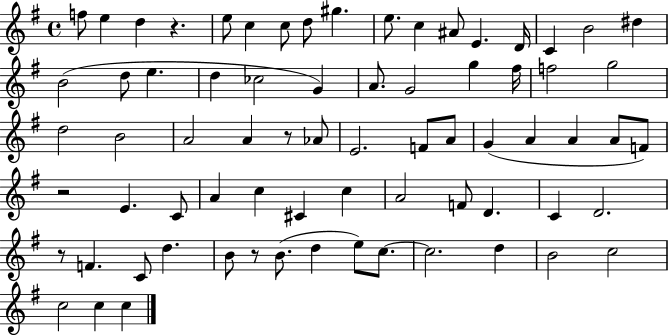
F5/e E5/q D5/q R/q. E5/e C5/q C5/e D5/e G#5/q. E5/e. C5/q A#4/e E4/q. D4/s C4/q B4/h D#5/q B4/h D5/e E5/q. D5/q Cb5/h G4/q A4/e. G4/h G5/q F#5/s F5/h G5/h D5/h B4/h A4/h A4/q R/e Ab4/e E4/h. F4/e A4/e G4/q A4/q A4/q A4/e F4/e R/h E4/q. C4/e A4/q C5/q C#4/q C5/q A4/h F4/e D4/q. C4/q D4/h. R/e F4/q. C4/e D5/q. B4/e R/e B4/e. D5/q E5/e C5/e. C5/h. D5/q B4/h C5/h C5/h C5/q C5/q